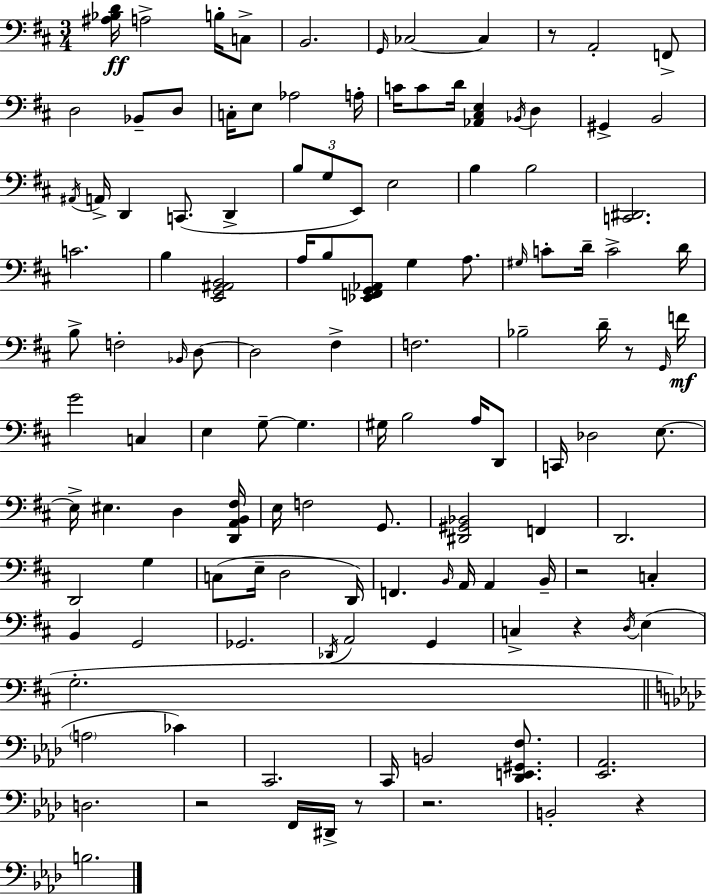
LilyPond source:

{
  \clef bass
  \numericTimeSignature
  \time 3/4
  \key d \major
  <ais bes d'>16\ff a2-> b16-. c8-> | b,2. | \grace { g,16 } ces2~ ces4 | r8 a,2-. f,8-> | \break d2 bes,8-- d8 | c16-. e8 aes2 a16-. | c'16 c'8 d'16 <aes, cis e>4 \acciaccatura { bes,16 } d4 | gis,4-> b,2 | \break \acciaccatura { ais,16 } a,16-> d,4 c,8.( d,4-> | \tuplet 3/2 { b8 g8 e,8) } e2 | b4 b2 | <c, dis,>2. | \break c'2. | b4 <e, g, ais, b,>2 | a16 b8 <ees, f, g, aes,>8 g4 a8. | \grace { gis16 } c'8-. d'16-- c'2-> d'16 | \break b8-> f2-. \grace { bes,16 } d8~ | d2 fis4-> | f2. | bes2-- d'16-- r8 \grace { g,16 } f'16\mf | \break g'2 c4 | e4 g8--~ g4. | gis16 b2 a16 d,8 | c,16 des2 e8.~ | \break e16-> eis4. d4 <d, a, b, fis>16 | e16 f2 g,8. | <dis, gis, bes,>2 f,4 | d,2. | \break d,2 g4 | c8( e16-- d2 d,16) | f,4. \grace { b,16 } a,16 a,4 b,16-- | r2 c4-. | \break b,4 g,2 | ges,2. | \acciaccatura { des,16 } a,2 g,4 | c4-> r4 \acciaccatura { d16 } e4( | \break g2.-. | \bar "||" \break \key f \minor \parenthesize a2 ces'4) | c,2. | c,16 b,2 <des, e, gis, f>8. | <ees, aes,>2. | \break d2. | r2 f,16 dis,16-> r8 | r2. | b,2-. r4 | \break b2. | \bar "|."
}